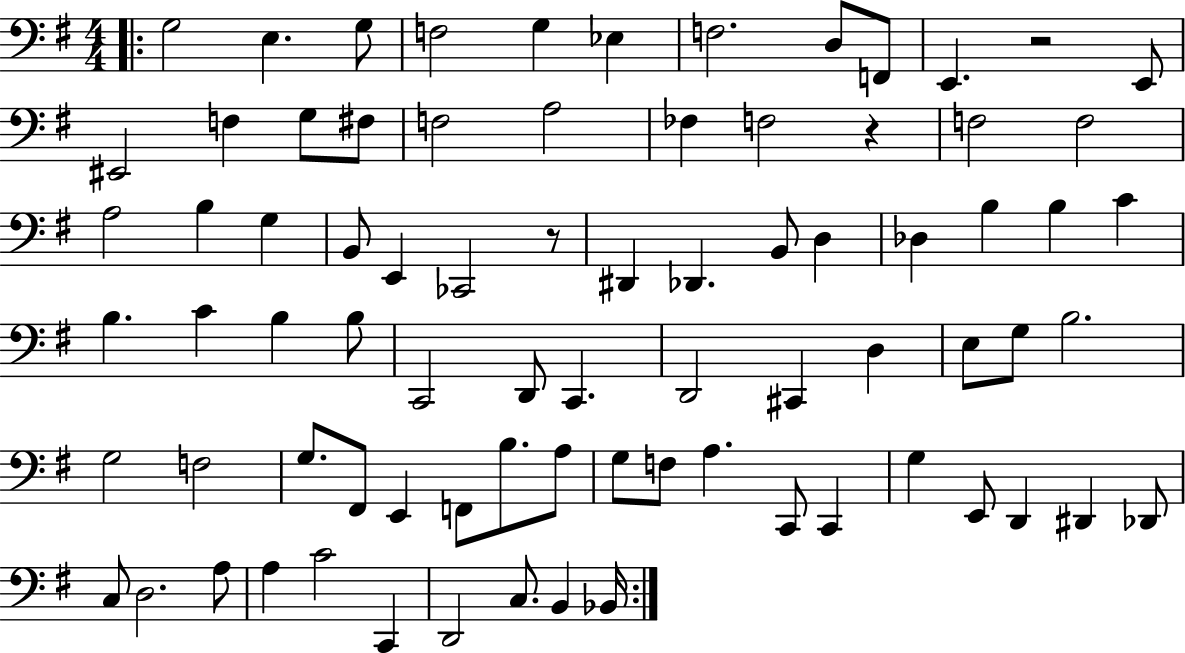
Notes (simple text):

G3/h E3/q. G3/e F3/h G3/q Eb3/q F3/h. D3/e F2/e E2/q. R/h E2/e E#2/h F3/q G3/e F#3/e F3/h A3/h Fb3/q F3/h R/q F3/h F3/h A3/h B3/q G3/q B2/e E2/q Cb2/h R/e D#2/q Db2/q. B2/e D3/q Db3/q B3/q B3/q C4/q B3/q. C4/q B3/q B3/e C2/h D2/e C2/q. D2/h C#2/q D3/q E3/e G3/e B3/h. G3/h F3/h G3/e. F#2/e E2/q F2/e B3/e. A3/e G3/e F3/e A3/q. C2/e C2/q G3/q E2/e D2/q D#2/q Db2/e C3/e D3/h. A3/e A3/q C4/h C2/q D2/h C3/e. B2/q Bb2/s